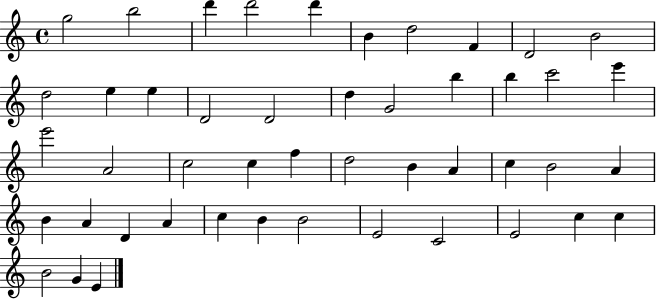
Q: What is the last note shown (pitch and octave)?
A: E4